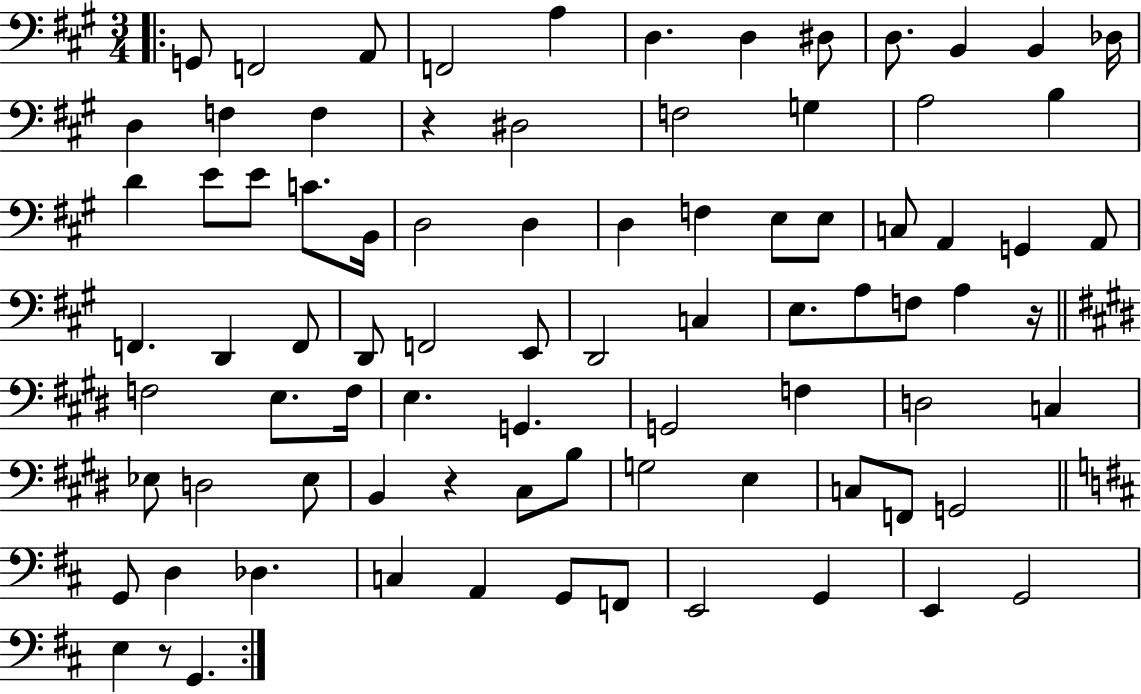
G2/e F2/h A2/e F2/h A3/q D3/q. D3/q D#3/e D3/e. B2/q B2/q Db3/s D3/q F3/q F3/q R/q D#3/h F3/h G3/q A3/h B3/q D4/q E4/e E4/e C4/e. B2/s D3/h D3/q D3/q F3/q E3/e E3/e C3/e A2/q G2/q A2/e F2/q. D2/q F2/e D2/e F2/h E2/e D2/h C3/q E3/e. A3/e F3/e A3/q R/s F3/h E3/e. F3/s E3/q. G2/q. G2/h F3/q D3/h C3/q Eb3/e D3/h Eb3/e B2/q R/q C#3/e B3/e G3/h E3/q C3/e F2/e G2/h G2/e D3/q Db3/q. C3/q A2/q G2/e F2/e E2/h G2/q E2/q G2/h E3/q R/e G2/q.